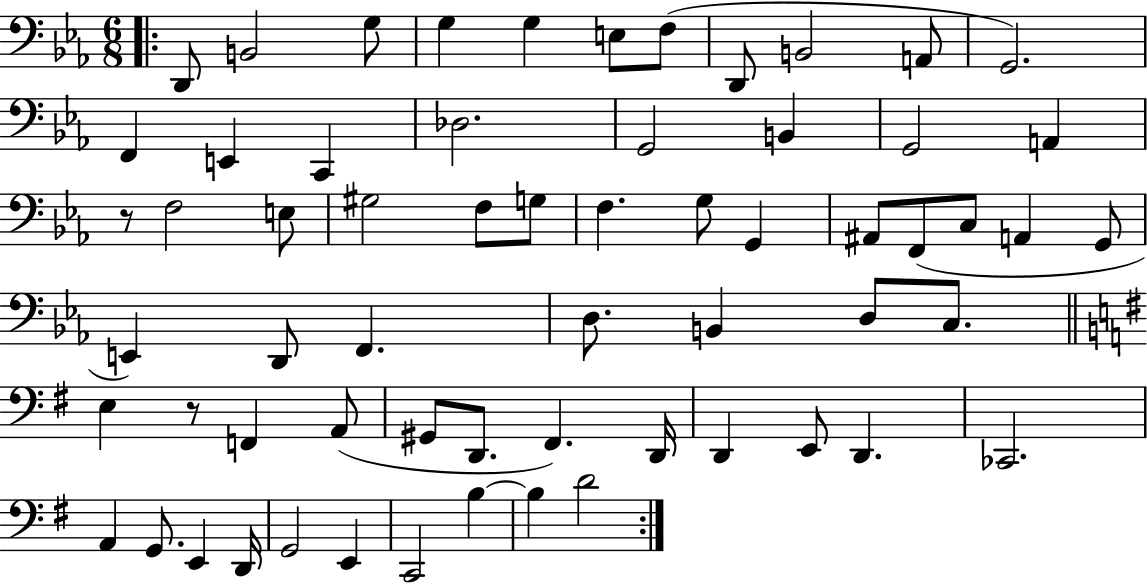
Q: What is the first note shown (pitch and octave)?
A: D2